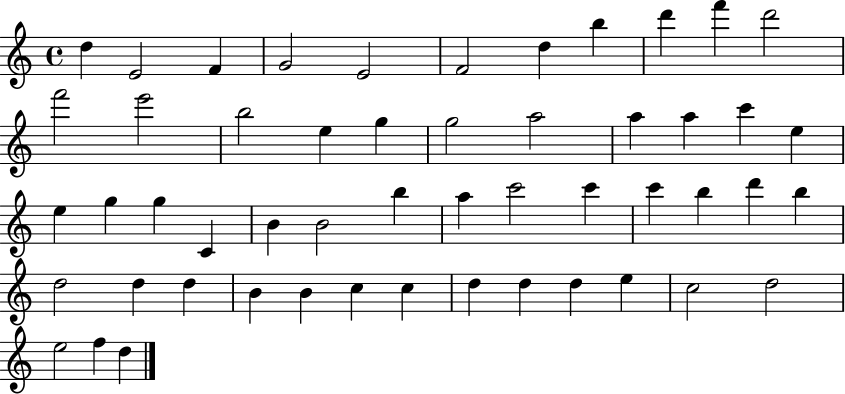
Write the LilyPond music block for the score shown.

{
  \clef treble
  \time 4/4
  \defaultTimeSignature
  \key c \major
  d''4 e'2 f'4 | g'2 e'2 | f'2 d''4 b''4 | d'''4 f'''4 d'''2 | \break f'''2 e'''2 | b''2 e''4 g''4 | g''2 a''2 | a''4 a''4 c'''4 e''4 | \break e''4 g''4 g''4 c'4 | b'4 b'2 b''4 | a''4 c'''2 c'''4 | c'''4 b''4 d'''4 b''4 | \break d''2 d''4 d''4 | b'4 b'4 c''4 c''4 | d''4 d''4 d''4 e''4 | c''2 d''2 | \break e''2 f''4 d''4 | \bar "|."
}